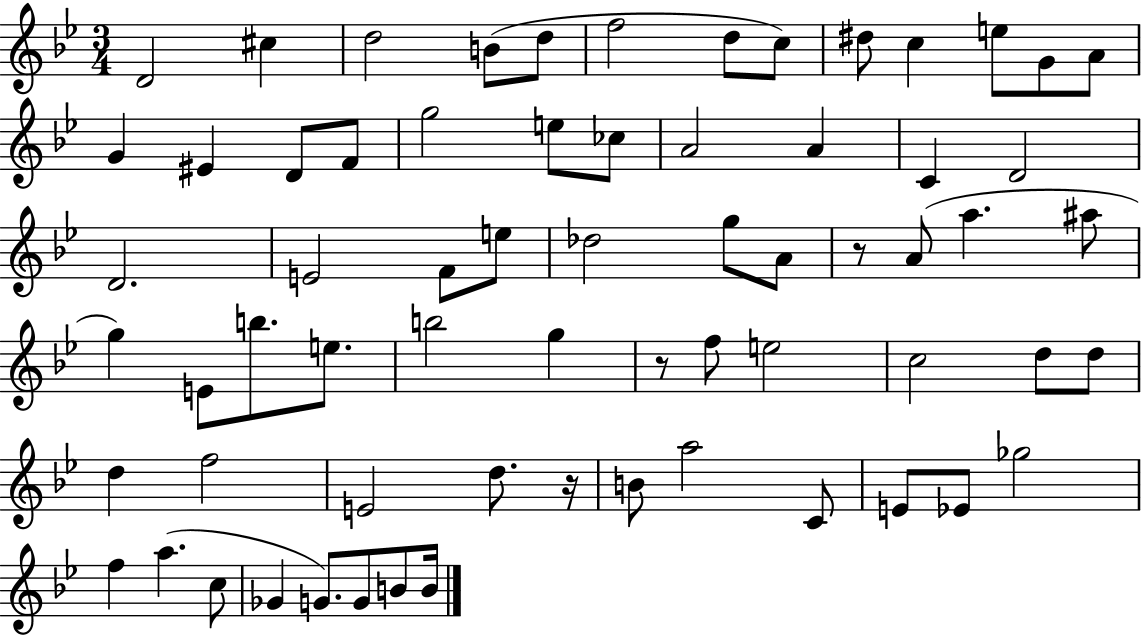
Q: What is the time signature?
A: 3/4